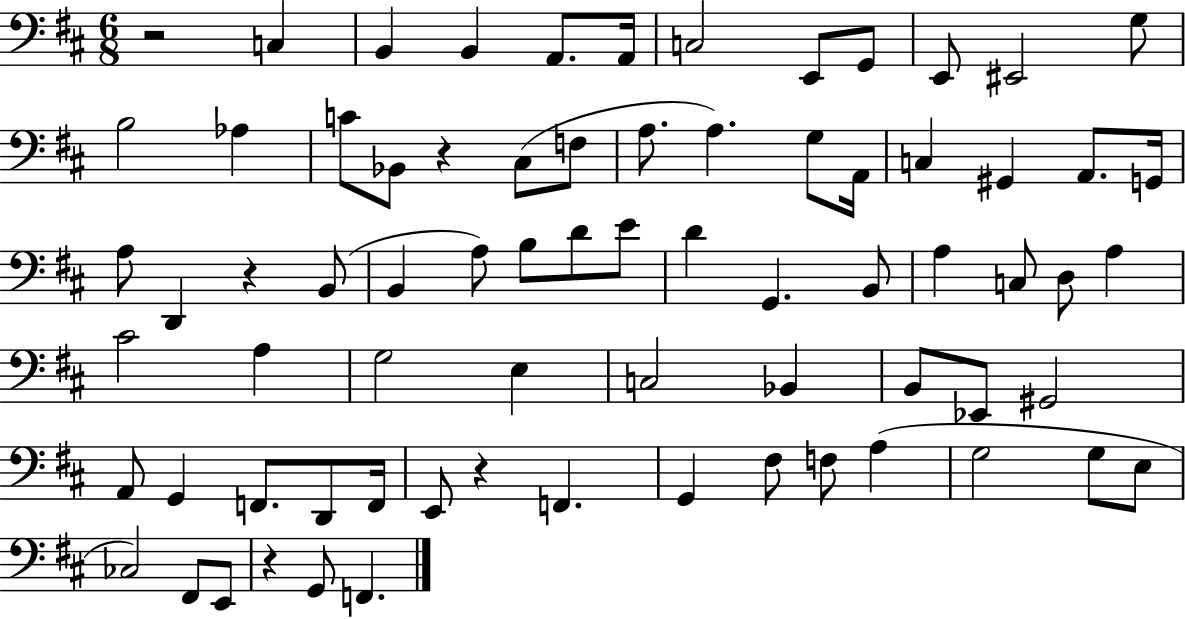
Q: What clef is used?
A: bass